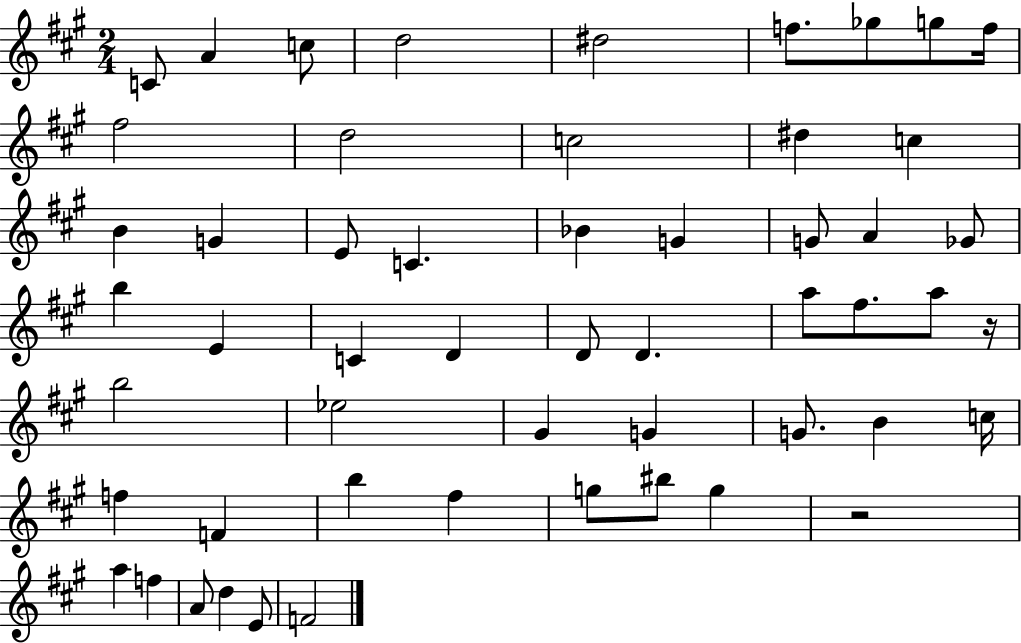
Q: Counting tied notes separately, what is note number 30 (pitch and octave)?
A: A5